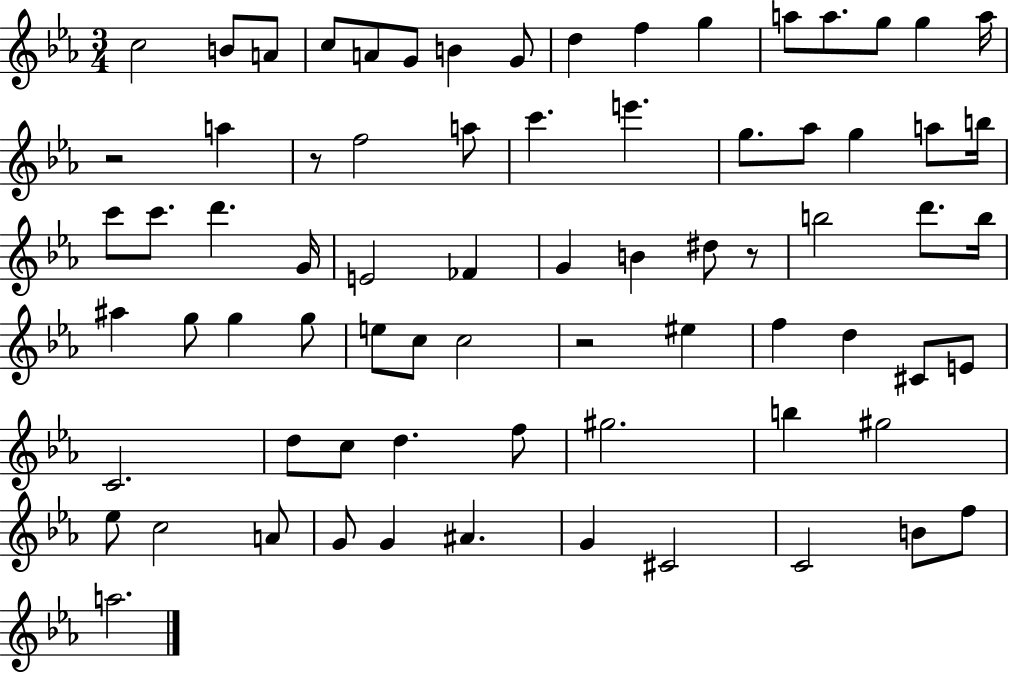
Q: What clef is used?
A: treble